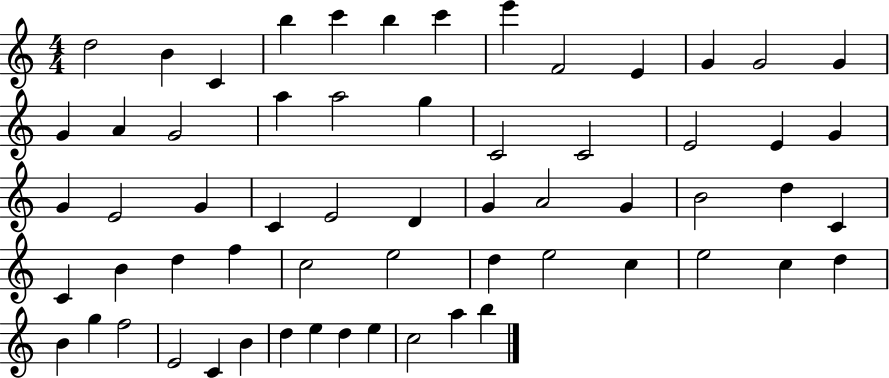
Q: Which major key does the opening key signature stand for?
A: C major